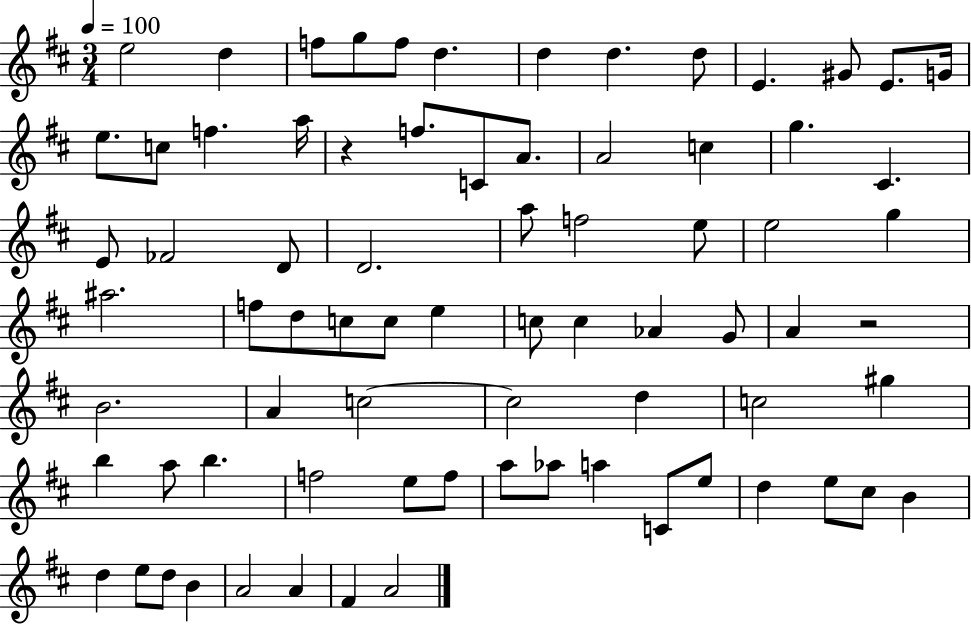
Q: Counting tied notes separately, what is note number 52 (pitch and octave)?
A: B5